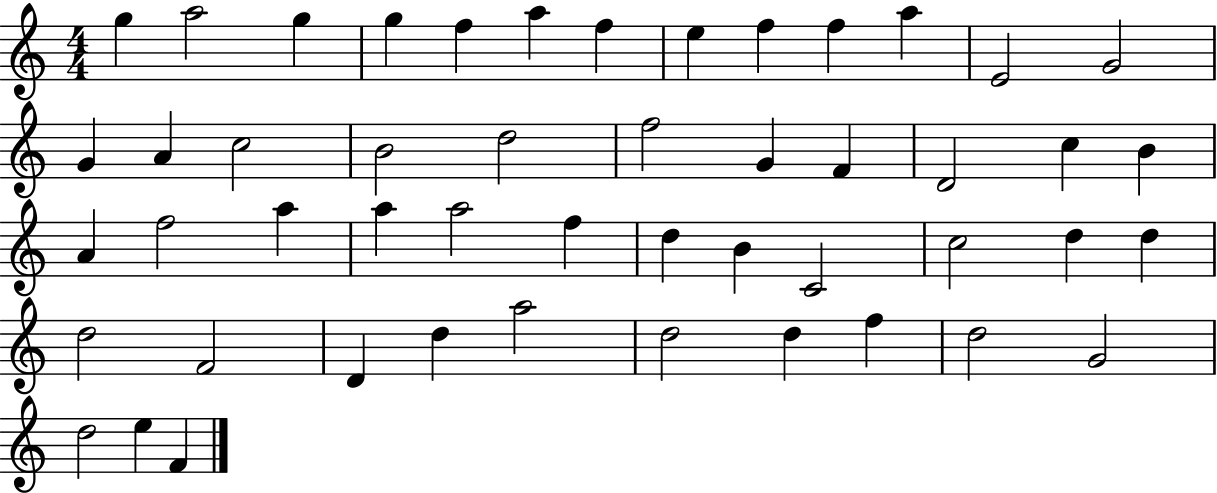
G5/q A5/h G5/q G5/q F5/q A5/q F5/q E5/q F5/q F5/q A5/q E4/h G4/h G4/q A4/q C5/h B4/h D5/h F5/h G4/q F4/q D4/h C5/q B4/q A4/q F5/h A5/q A5/q A5/h F5/q D5/q B4/q C4/h C5/h D5/q D5/q D5/h F4/h D4/q D5/q A5/h D5/h D5/q F5/q D5/h G4/h D5/h E5/q F4/q